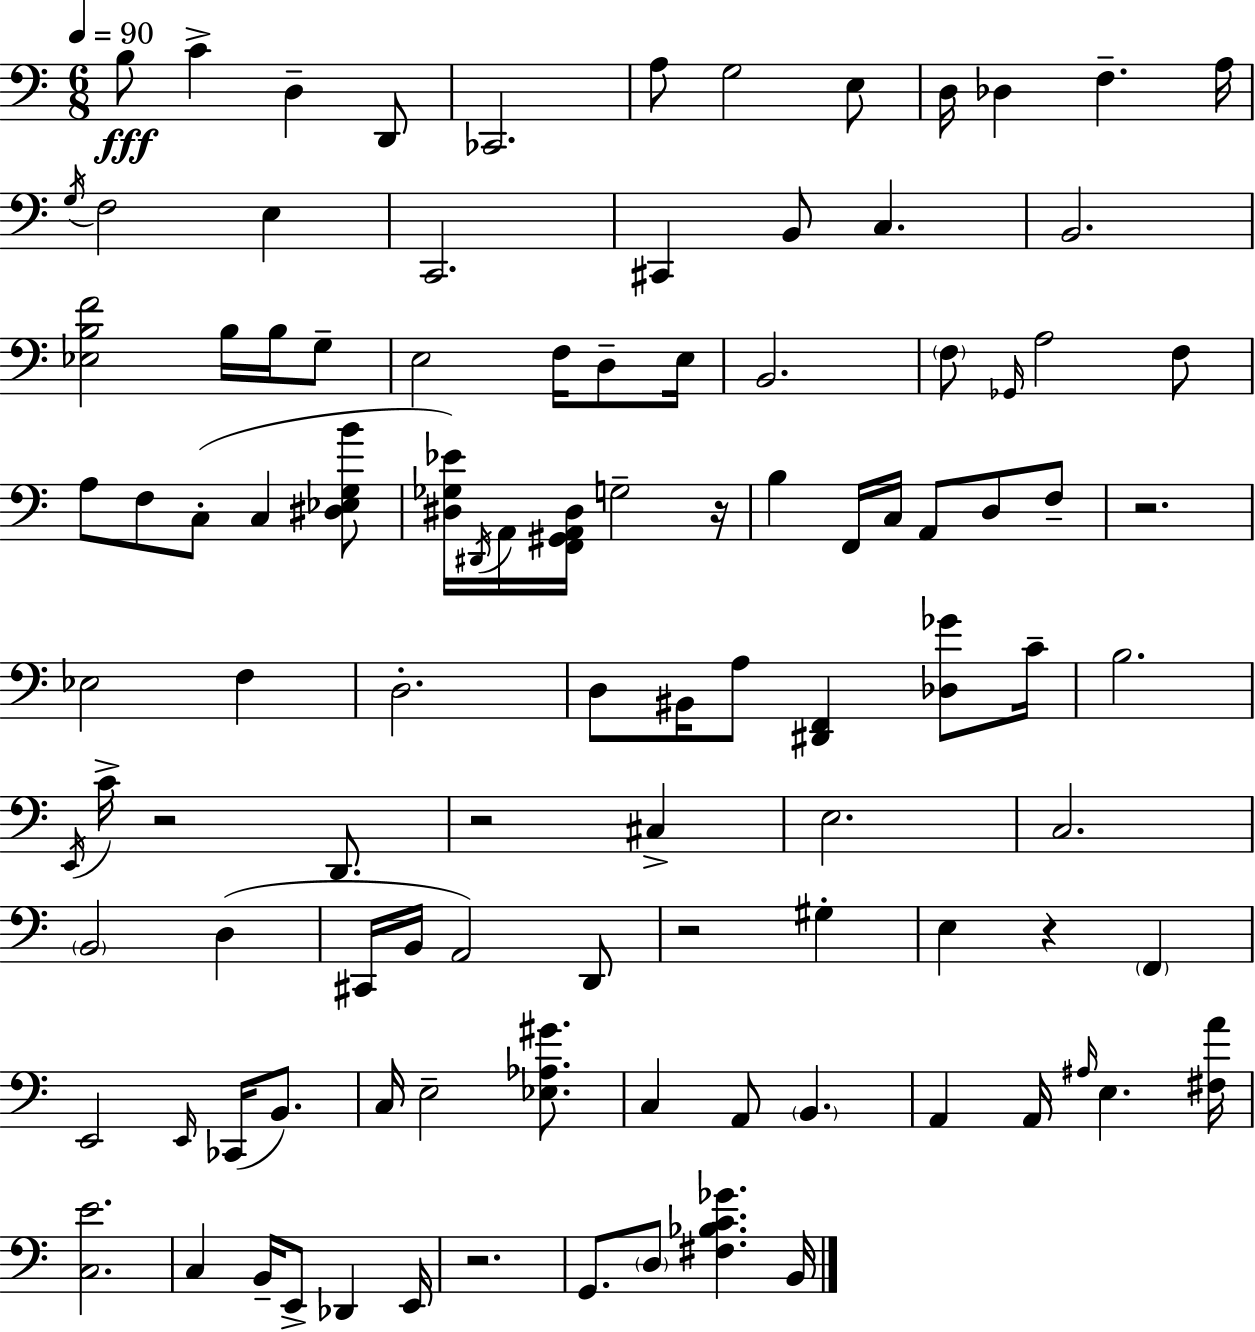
X:1
T:
M:6/8
L:1/8
Q:1/4=90
K:Am clef=bass
!fff!B, !accent!C2 !tenuto!D,2 D,, | _C,,6 | A, G,4 E, | D,/2 _D,2 !tenuto!F,3 A,/2 |
{/G,/2} F,4 E,2 | C,,6 | ^C,,2 B,, =C,3 | B,,6 |
[_E,B,F]4 B,/2 B,/2 !tenuto!G, | E,4 F,/2 !tenuto!D, E,/2 | B,,6 | F, {_G,,/2} A,4 F, |
A, F, (.C, C,2 [^D,_E,G,B] | [^D,_G,_E]/2) {/^D,,/2} A,,/2 [F,,^G,,A,,^D,]/2 !tenuto!=G,4 z/2 | B,2 F,,/2 C,/2 A,, D, !tenuto!F, | z6 |
_E,4 F,2 | .D,6 | D, ^B,,/2 A, [^D,,F,,]2 [_D,_G] !tenuto!C/2 | B,6 |
{/E,,/2} !accent!C/2 z4 D,,3/2 | z4 !accent!^C,2 | E,6 | C,6 |
B,,4 (D,2 | ^C,,/2 B,,/2 A,,4) D,, | z4 .^G,2 | E,2 z2 F,,2 |
E,,4 {E,,/2} (_C,,/2 B,,3/2) | C,/2 !tenuto!E,4 [_E,_A,^G]3/2 | C,2 A,, B,,3 | A,,2 A,,/2 {^A,/2} E,3 [^F,=A]/2 |
[C,E]6 | C,2 !tenuto!B,,/2 !accent!E,, _D,,2 E,,/2 | z6 | G,,3/2 D, [^F,_B,C_G]3 =B,,/2 |]